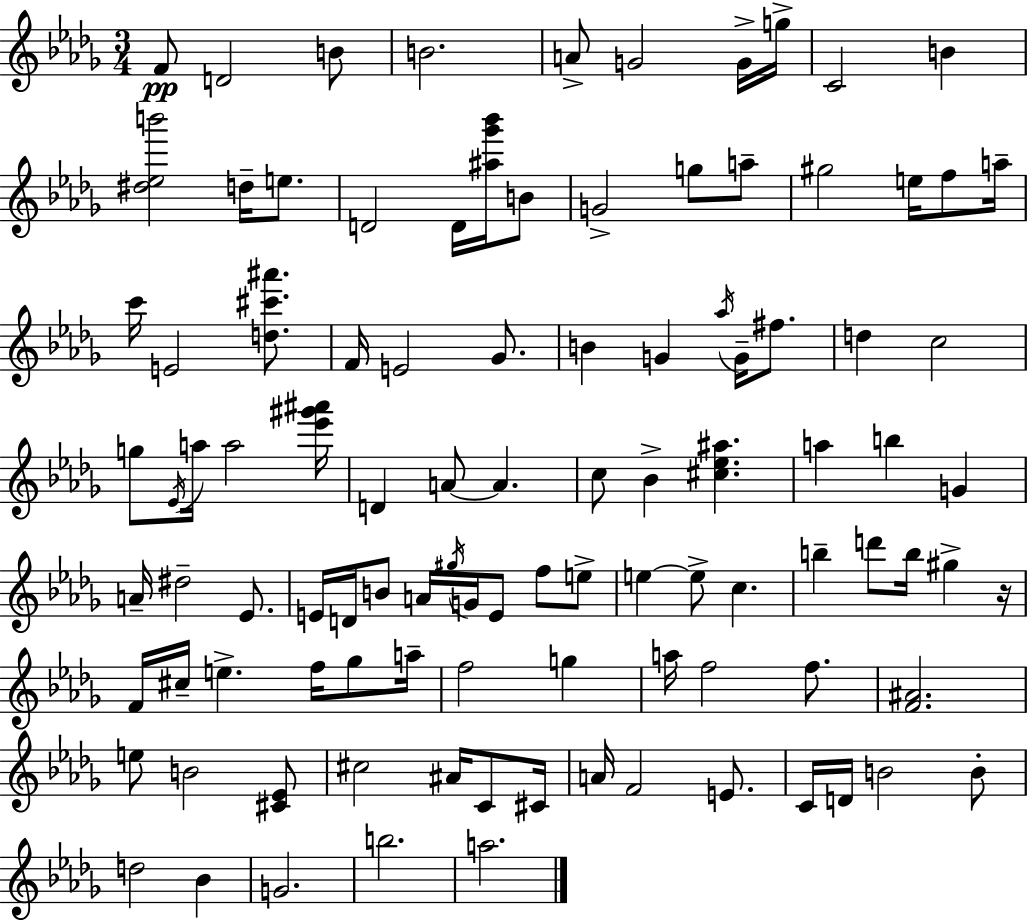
F4/e D4/h B4/e B4/h. A4/e G4/h G4/s G5/s C4/h B4/q [D#5,Eb5,B6]/h D5/s E5/e. D4/h D4/s [A#5,Gb6,Bb6]/s B4/e G4/h G5/e A5/e G#5/h E5/s F5/e A5/s C6/s E4/h [D5,C#6,A#6]/e. F4/s E4/h Gb4/e. B4/q G4/q {Ab5/s} G4/s F#5/e. D5/q C5/h G5/e {Eb4/s} A5/s A5/h [Eb6,G#6,A#6]/s D4/q A4/e A4/q. C5/e Bb4/q [C#5,Eb5,A#5]/q. A5/q B5/q G4/q A4/s D#5/h Eb4/e. E4/s D4/s B4/e A4/s {G#5/s} G4/s E4/e F5/e E5/e E5/q E5/e C5/q. B5/q D6/e B5/s G#5/q R/s F4/s C#5/s E5/q. F5/s Gb5/e A5/s F5/h G5/q A5/s F5/h F5/e. [F4,A#4]/h. E5/e B4/h [C#4,Eb4]/e C#5/h A#4/s C4/e C#4/s A4/s F4/h E4/e. C4/s D4/s B4/h B4/e D5/h Bb4/q G4/h. B5/h. A5/h.